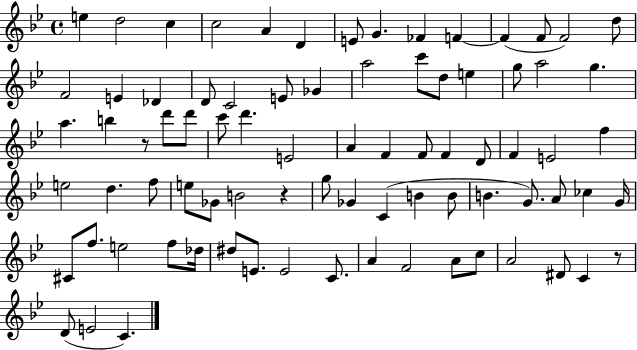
E5/q D5/h C5/q C5/h A4/q D4/q E4/e G4/q. Fb4/q F4/q F4/q F4/e F4/h D5/e F4/h E4/q Db4/q D4/e C4/h E4/e Gb4/q A5/h C6/e D5/e E5/q G5/e A5/h G5/q. A5/q. B5/q R/e D6/e D6/e C6/e D6/q. E4/h A4/q F4/q F4/e F4/q D4/e F4/q E4/h F5/q E5/h D5/q. F5/e E5/e Gb4/e B4/h R/q G5/e Gb4/q C4/q B4/q B4/e B4/q. G4/e. A4/e Cb5/q G4/s C#4/e F5/e. E5/h F5/e Db5/s D#5/e E4/e. E4/h C4/e. A4/q F4/h A4/e C5/e A4/h D#4/e C4/q R/e D4/e E4/h C4/q.